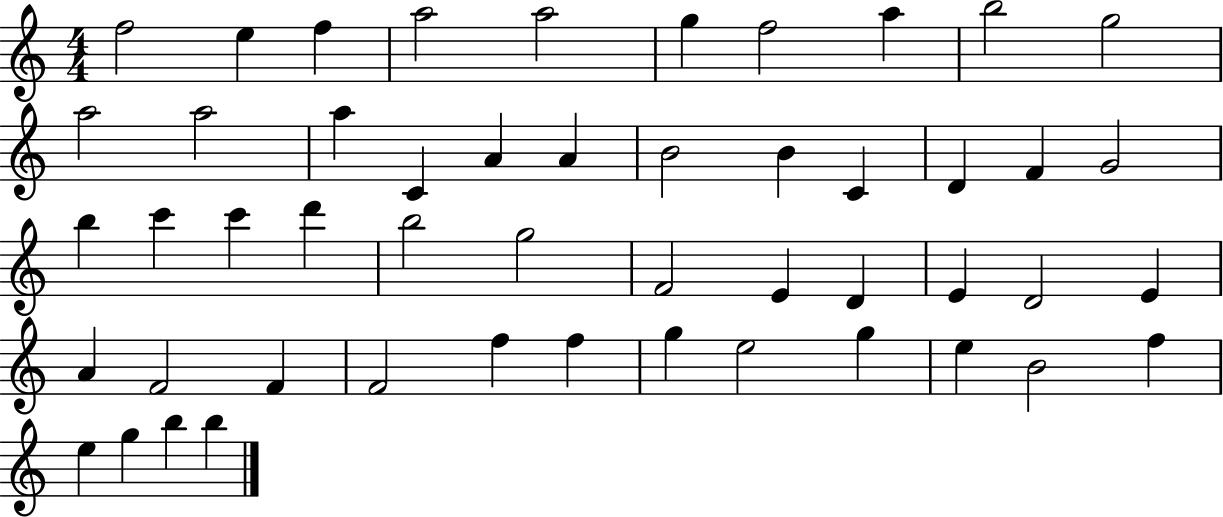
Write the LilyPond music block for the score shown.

{
  \clef treble
  \numericTimeSignature
  \time 4/4
  \key c \major
  f''2 e''4 f''4 | a''2 a''2 | g''4 f''2 a''4 | b''2 g''2 | \break a''2 a''2 | a''4 c'4 a'4 a'4 | b'2 b'4 c'4 | d'4 f'4 g'2 | \break b''4 c'''4 c'''4 d'''4 | b''2 g''2 | f'2 e'4 d'4 | e'4 d'2 e'4 | \break a'4 f'2 f'4 | f'2 f''4 f''4 | g''4 e''2 g''4 | e''4 b'2 f''4 | \break e''4 g''4 b''4 b''4 | \bar "|."
}